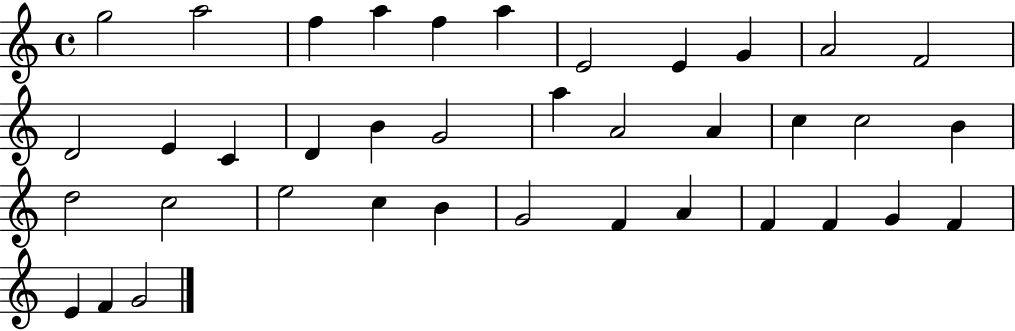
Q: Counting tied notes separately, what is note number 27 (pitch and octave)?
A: C5